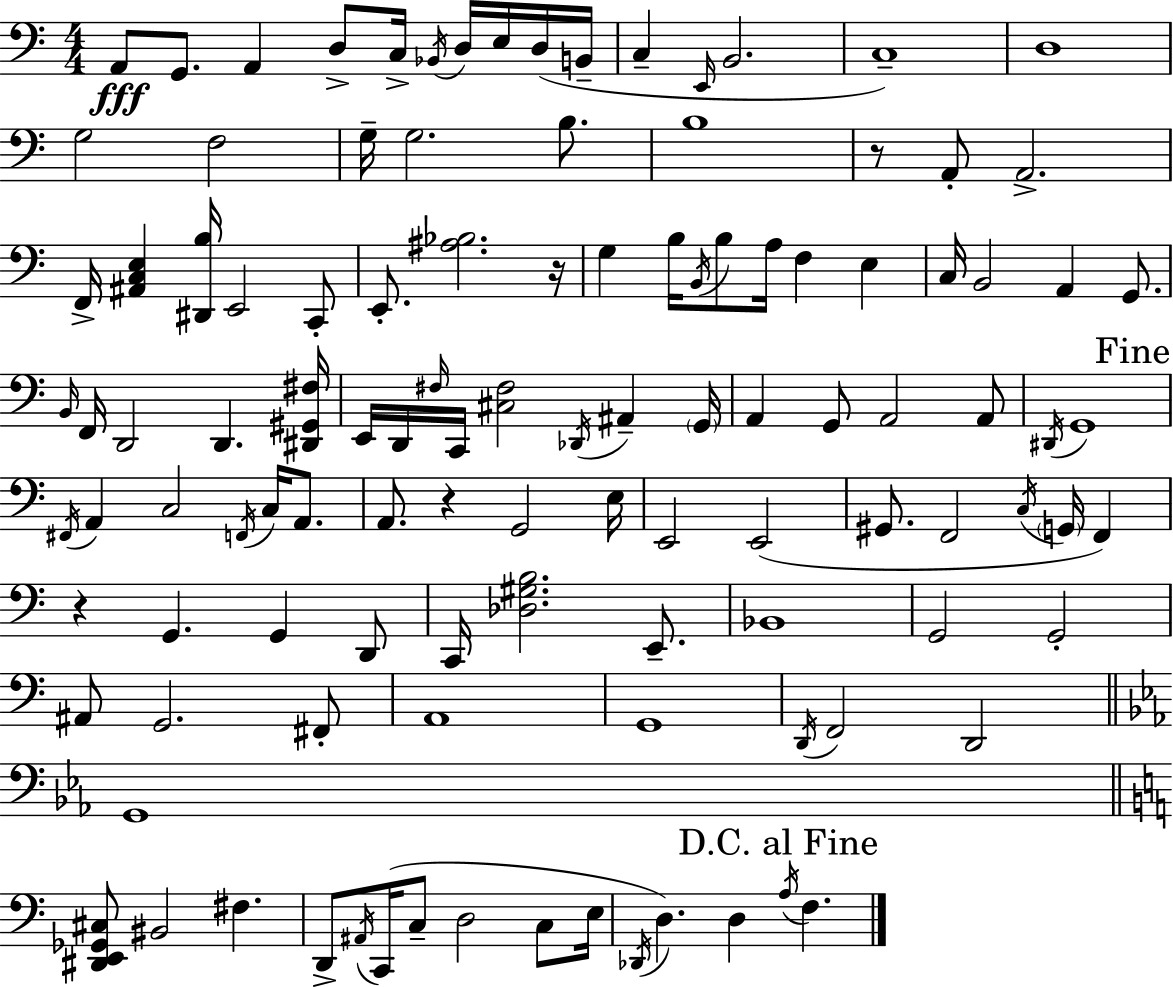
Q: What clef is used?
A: bass